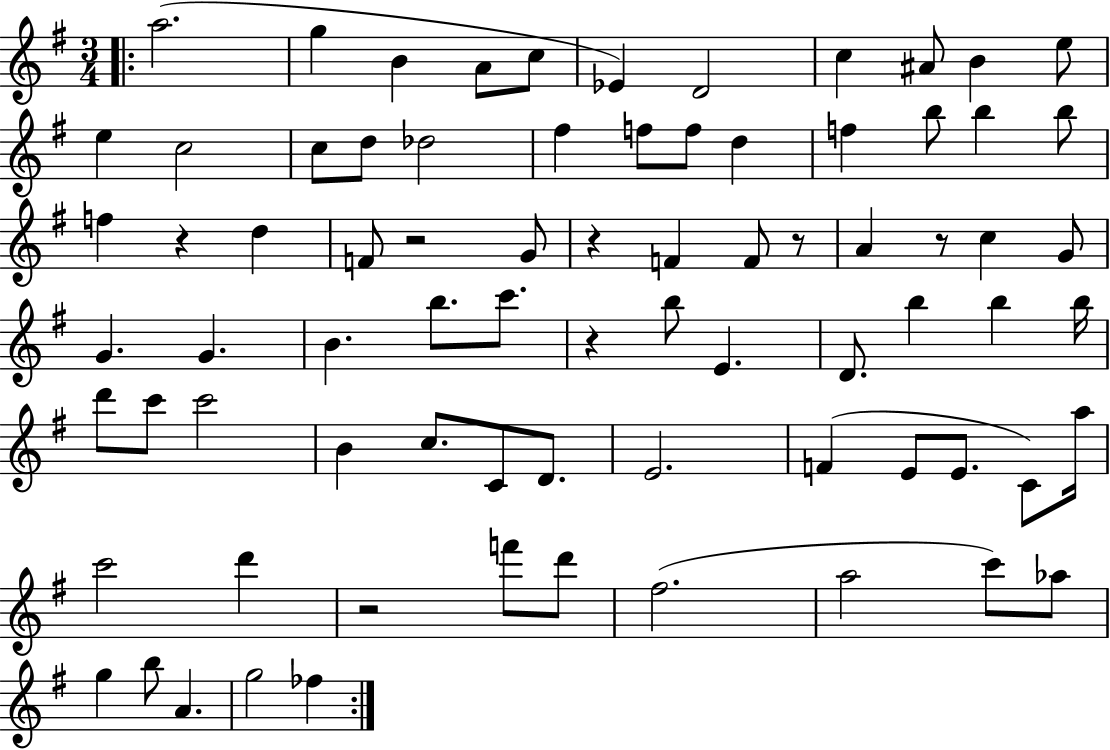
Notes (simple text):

A5/h. G5/q B4/q A4/e C5/e Eb4/q D4/h C5/q A#4/e B4/q E5/e E5/q C5/h C5/e D5/e Db5/h F#5/q F5/e F5/e D5/q F5/q B5/e B5/q B5/e F5/q R/q D5/q F4/e R/h G4/e R/q F4/q F4/e R/e A4/q R/e C5/q G4/e G4/q. G4/q. B4/q. B5/e. C6/e. R/q B5/e E4/q. D4/e. B5/q B5/q B5/s D6/e C6/e C6/h B4/q C5/e. C4/e D4/e. E4/h. F4/q E4/e E4/e. C4/e A5/s C6/h D6/q R/h F6/e D6/e F#5/h. A5/h C6/e Ab5/e G5/q B5/e A4/q. G5/h Fb5/q